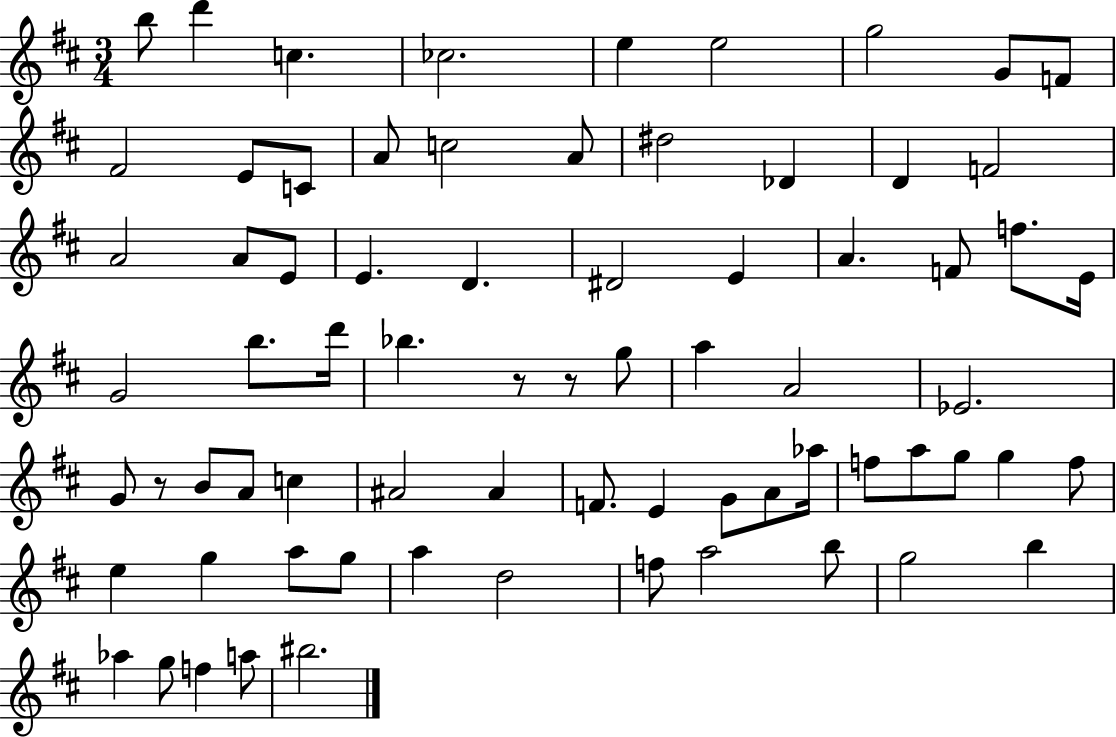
X:1
T:
M:3/4
L:1/8
K:D
b d'2 =c3 | _c6 | e2 e4 | g4 G =F |
F4 E =C | A =c4 A | ^d4 _D2 | D2 =F4 |
A4 A E | E3 D3 | ^D4 E2 | A3 =F =f3/2 E/2 |
G4 b3/2 d'/2 | _b3 z z g | a2 A4 | _E6 |
G z B A =c2 | ^A4 ^A2 | =F3/2 E2 G A _a/2 | =f a g g2 =f |
e2 g2 a g | a2 d4 | =f a4 b | g4 b2 |
_a2 g =f2 =a | ^b6 |]